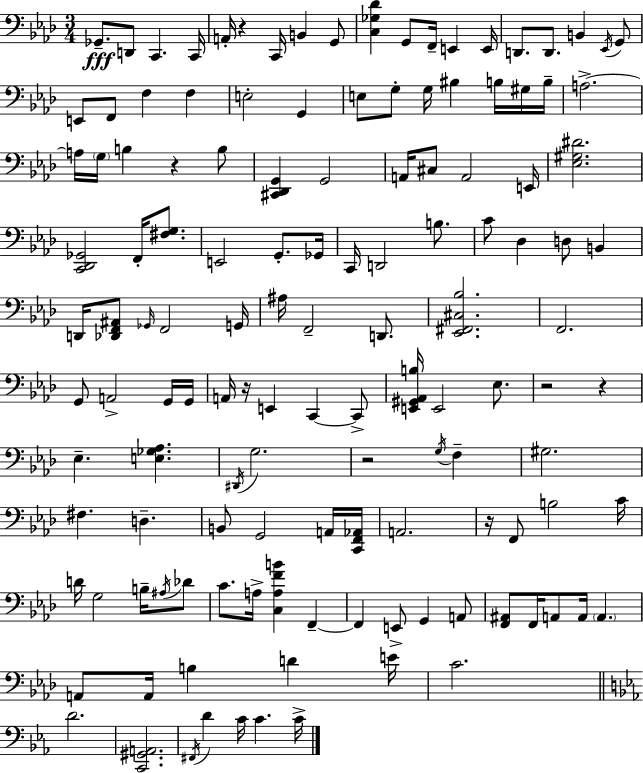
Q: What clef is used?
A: bass